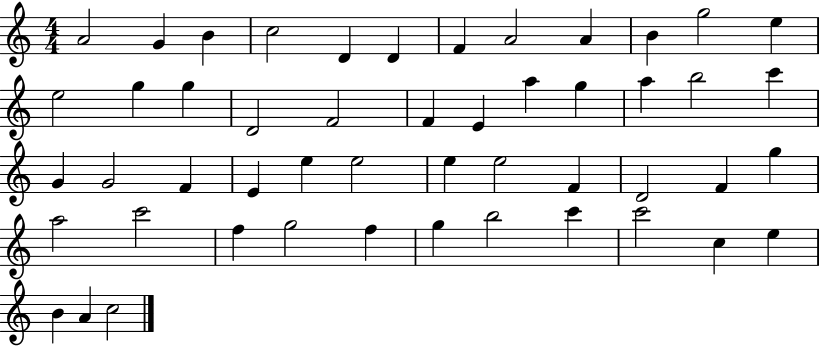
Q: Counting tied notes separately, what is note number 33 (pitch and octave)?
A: F4